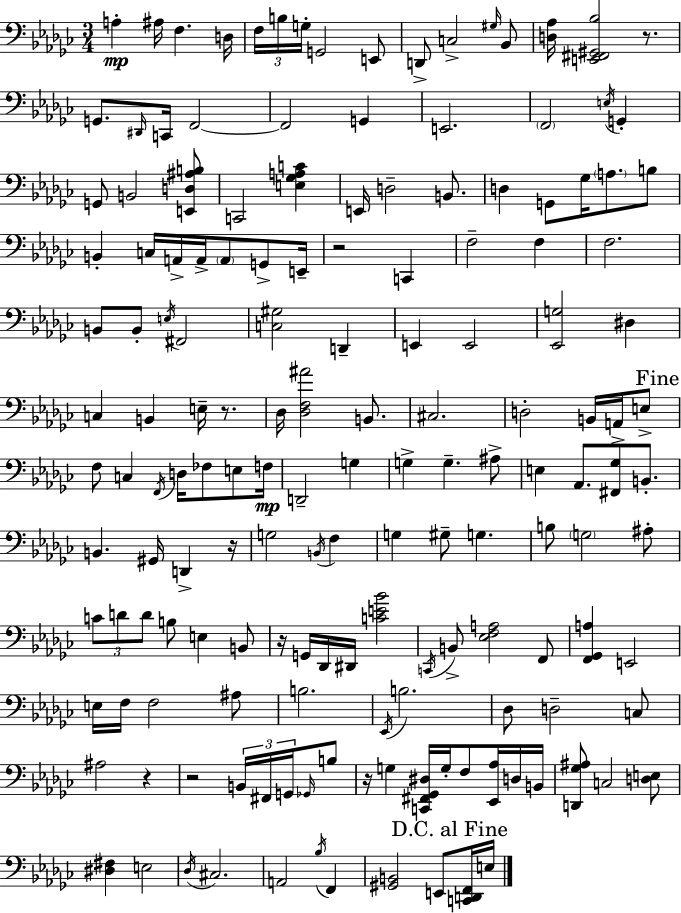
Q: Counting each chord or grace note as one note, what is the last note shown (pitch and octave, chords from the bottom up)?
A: E3